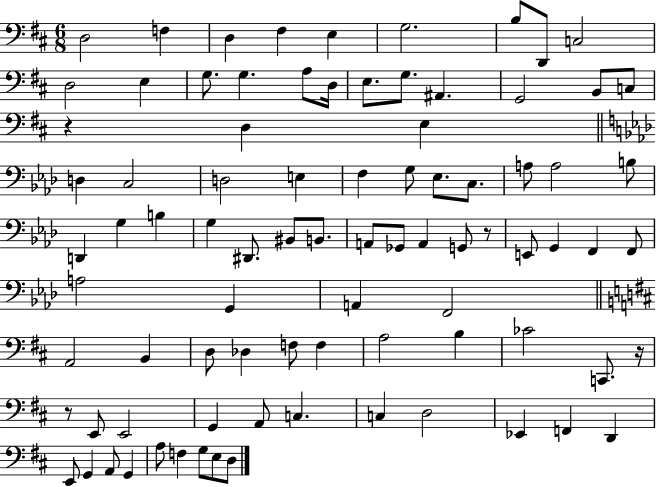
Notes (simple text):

D3/h F3/q D3/q F#3/q E3/q G3/h. B3/e D2/e C3/h D3/h E3/q G3/e. G3/q. A3/e D3/s E3/e. G3/e. A#2/q. G2/h B2/e C3/e R/q D3/q E3/q D3/q C3/h D3/h E3/q F3/q G3/e Eb3/e. C3/e. A3/e A3/h B3/e D2/q G3/q B3/q G3/q D#2/e. B#2/e B2/e. A2/e Gb2/e A2/q G2/e R/e E2/e G2/q F2/q F2/e A3/h G2/q A2/q F2/h A2/h B2/q D3/e Db3/q F3/e F3/q A3/h B3/q Cb4/h C2/e. R/s R/e E2/e E2/h G2/q A2/e C3/q. C3/q D3/h Eb2/q F2/q D2/q E2/e G2/q A2/e G2/q A3/e F3/q G3/e E3/e D3/e